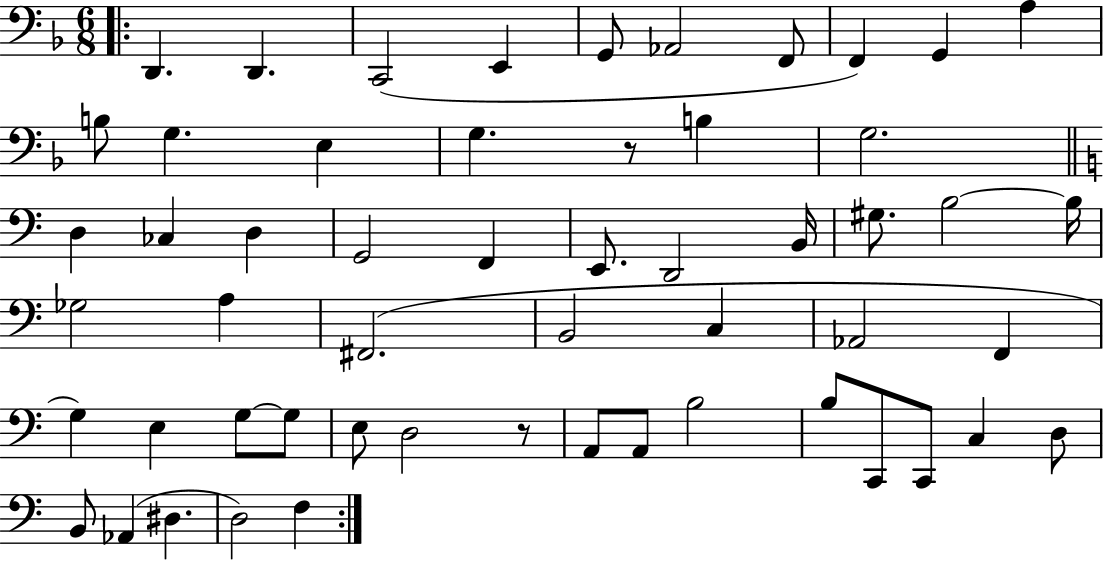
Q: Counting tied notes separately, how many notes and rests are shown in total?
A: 55